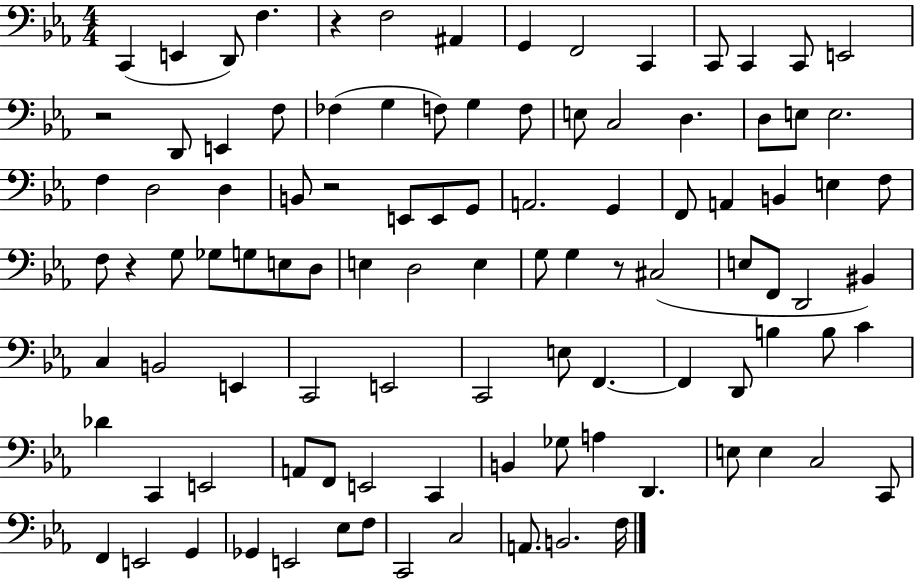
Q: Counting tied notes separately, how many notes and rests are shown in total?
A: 102